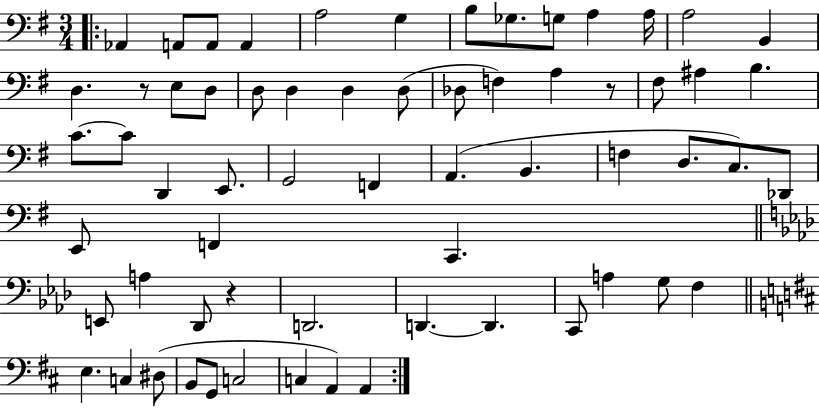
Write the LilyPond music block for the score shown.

{
  \clef bass
  \numericTimeSignature
  \time 3/4
  \key g \major
  \repeat volta 2 { \bar ".|:" aes,4 a,8 a,8 a,4 | a2 g4 | b8 ges8. g8 a4 a16 | a2 b,4 | \break d4. r8 e8 d8 | d8 d4 d4 d8( | des8 f4) a4 r8 | fis8 ais4 b4. | \break c'8.~ c'8 d,4 e,8. | g,2 f,4 | a,4.( b,4. | f4 d8. c8.) des,8 | \break e,8 f,4 c,4. | \bar "||" \break \key f \minor e,8 a4 des,8 r4 | d,2. | d,4.~ d,4. | c,8 a4 g8 f4 | \break \bar "||" \break \key b \minor e4. c4 dis8( | b,8 g,8 c2 | c4 a,4) a,4 | }
}